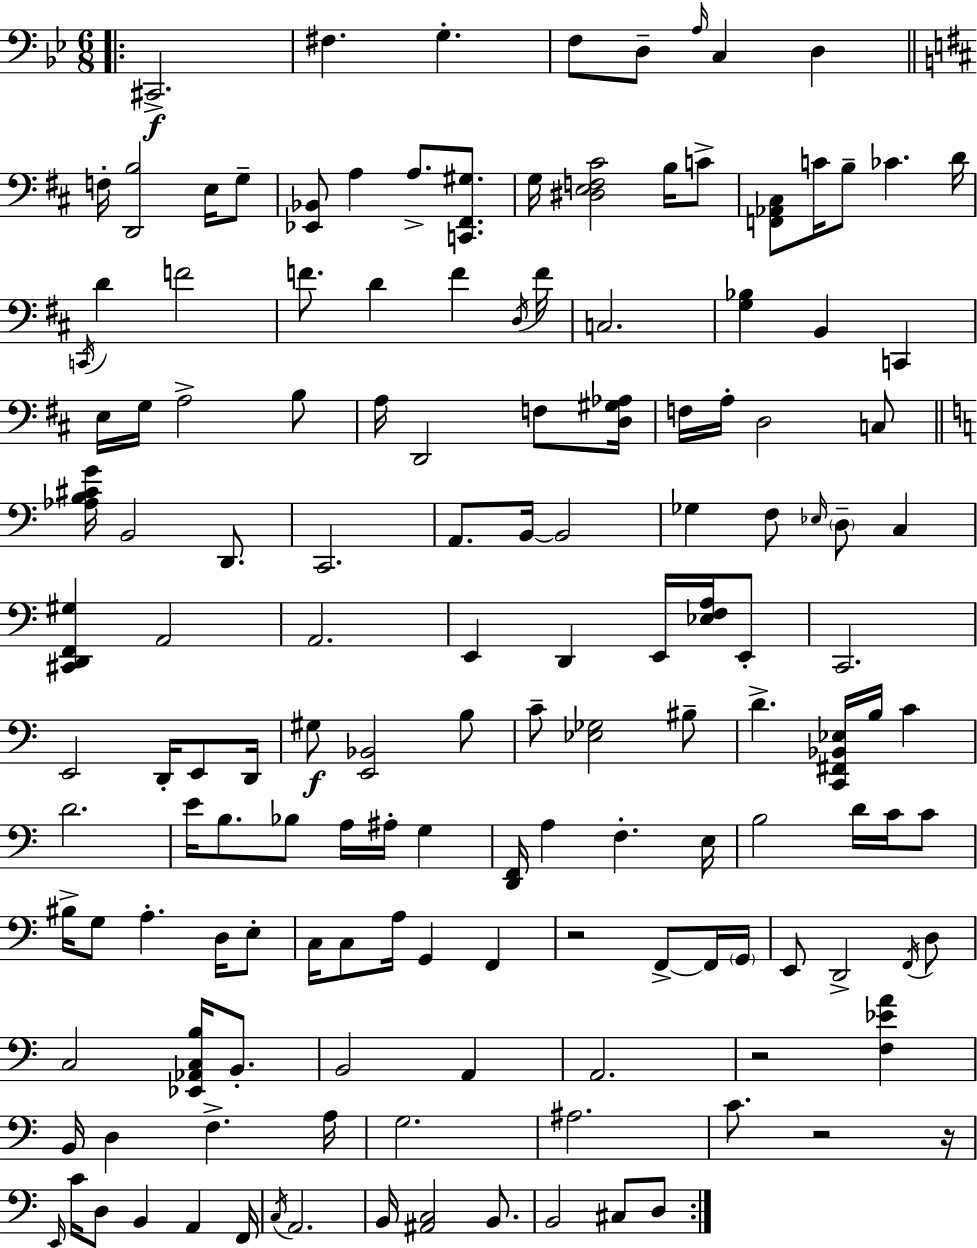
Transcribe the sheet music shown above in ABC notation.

X:1
T:
M:6/8
L:1/8
K:Bb clef=bass
|: !f!!accent!^C,,6 | ^F,3 .G,3 | F, !tenuto!D, {A,/2} C,2 D,2 ||
K:D clef=bass
.=F,/2 [D,,B,]4 E,/2 !tenuto!G, | [_E,,_B,,] A,2 !accent!A,3/2 [=C,,F,,^G,]3/2 | G,/2 [^D,E,=F,C]4 B,/2 !accent!=C | [=F,,_A,,C,] =C/2 !tenuto!B, _C3 D/2 |
{/=C,,/2} D2 =F4 | =F3/2 D2 =F2 {/D,/2} =F/2 | =C,6 | [G,_B,]2 =B,,2 =C,,2 |
E,/2 G,/2 !accent!A,4 B, | A,/2 D,,4 =F, [D,^G,_A,]/2 | =F,/2 .A,/2 D,4 =C, ||
K:C clef=bass
[_A,B,^CG]/2 B,,4 D,,3/2 | C,,6 | A,,3/2 B,,/2- B,,4 | _G,2 F, {_E,/2} !tenuto!D, C,2 |
[^C,,D,,F,,^G,]2 A,,4 | A,,6 | E,,2 D,,2 E,,/2 [_E,F,A,]/2 .=E,, | C,,6 |
E,,4 .D,,/2 E,, D,,/2 | !f!^G, [E,,_B,,]4 =B, | !tenuto!C [_E,_G,]4 !tenuto!^B, | !accent!D3 [C,,^F,,_B,,_E,]/2 =B,/2 C2 |
D6 | E/2 B,3/2 _B, A,/2 .^A,/2 G,2 | [D,,F,,]/2 A,2 .F,3 E,/2 | B,4 D/2 C/2 C |
!accent!^B,/2 G, .A,3 D,/2 .E, | C,/2 C, A,/2 G,,2 F,,2 | z4 !accent!F,,- F,,/2 G,,/2 | E,, !accent!D,,4 {/F,,/2} D, |
C,4 [_E,,_A,,C,B,]/2 .B,,3/2 | B,,4 A,,2 | A,,6 | z4 [F,_EA]2 |
B,,/2 D,2 !accent!F,3 A,/2 | G,6 | ^A,6 | C3/2 z4 z/2 |
{E,,/2} C/2 D, B,,2 A,,2 F,,/2 | {/C,/2} A,,6 | B,,/2 [^A,,C,]4 B,,3/2 | B,,4 ^C, D, :|